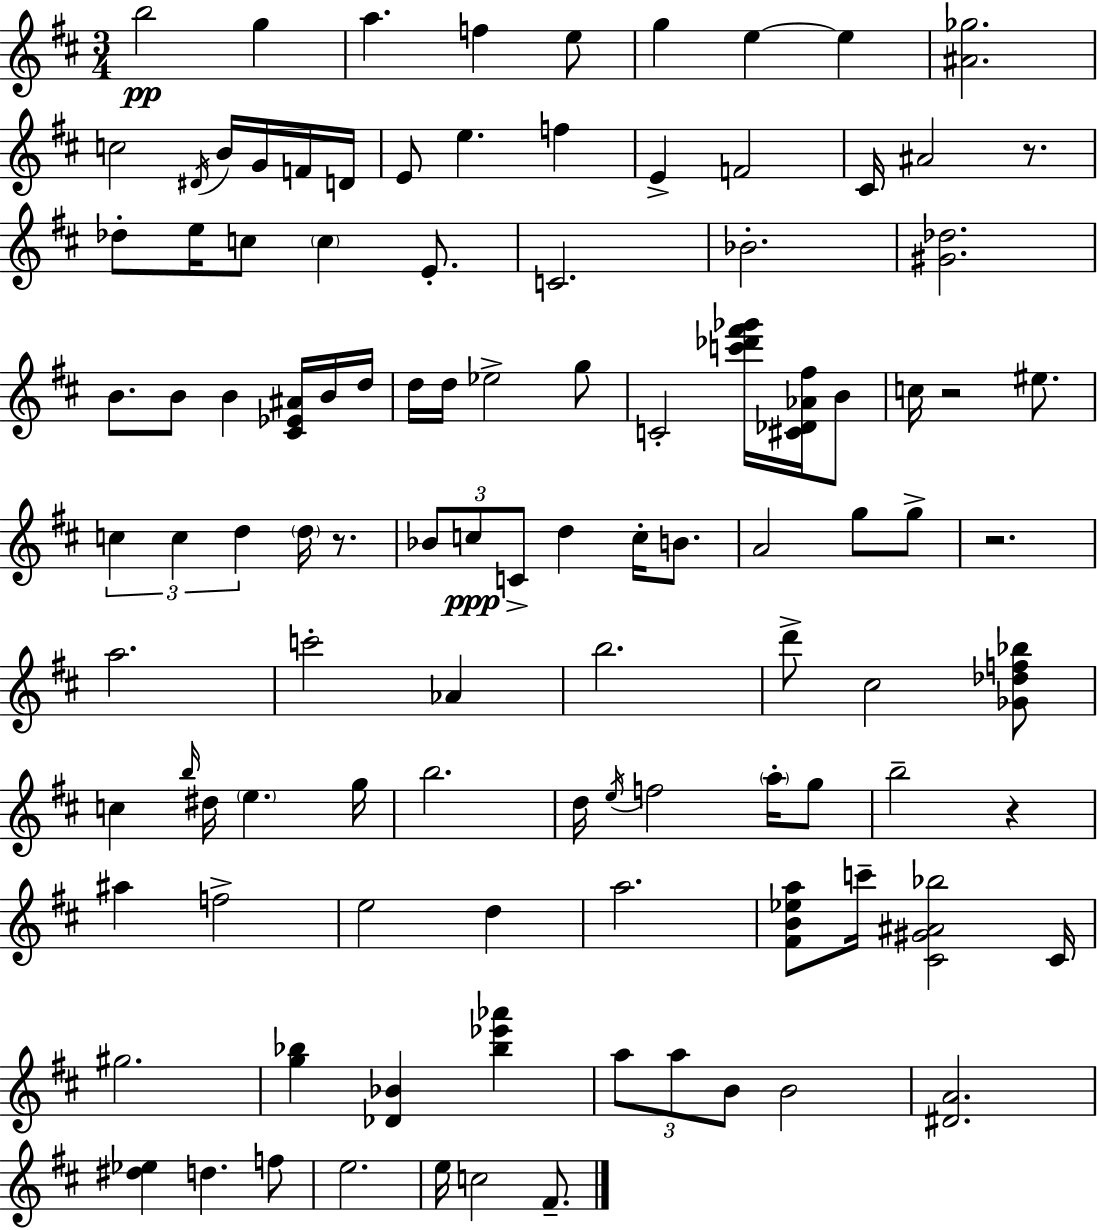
{
  \clef treble
  \numericTimeSignature
  \time 3/4
  \key d \major
  b''2\pp g''4 | a''4. f''4 e''8 | g''4 e''4~ e''4 | <ais' ges''>2. | \break c''2 \acciaccatura { dis'16 } b'16 g'16 f'16 d'16 | e'8 e''4. f''4 | e'4-> f'2 | cis'16 ais'2 r8. | \break des''8-. e''16 c''8 \parenthesize c''4 e'8.-. | c'2. | bes'2.-. | <gis' des''>2. | \break b'8. b'8 b'4 <cis' ees' ais'>16 b'16 d''16 | d''16 d''16 ees''2-> g''8 | c'2-. <c''' des''' fis''' ges'''>16 <cis' des' aes' fis''>16 b'8 | c''16 r2 eis''8. | \break \tuplet 3/2 { c''4 c''4 d''4 } \parenthesize d''16 r8. | \tuplet 3/2 { bes'8 c''8\ppp c'8-> } d''4 c''16-. b'8. | a'2 g''8 g''8-> | r2. | \break a''2. | c'''2-. aes'4 | b''2. | d'''8-> cis''2 <ges' des'' f'' bes''>8 | \break c''4 \grace { b''16 } dis''16 \parenthesize e''4. g''16 | b''2. | d''16 \acciaccatura { e''16 } f''2 \parenthesize a''16-. g''8 | b''2-- r4 | \break ais''4 f''2-> | e''2 d''4 | a''2. | <fis' b' ees'' a''>8 c'''16-- <cis' gis' ais' bes''>2 cis'16 | \break gis''2. | <g'' bes''>4 <des' bes'>4 <bes'' ees''' aes'''>4 | \tuplet 3/2 { a''8 a''8 b'8 } b'2 | <dis' a'>2. | \break <dis'' ees''>4 d''4. f''8 | e''2. | e''16 c''2 fis'8.-- | \bar "|."
}